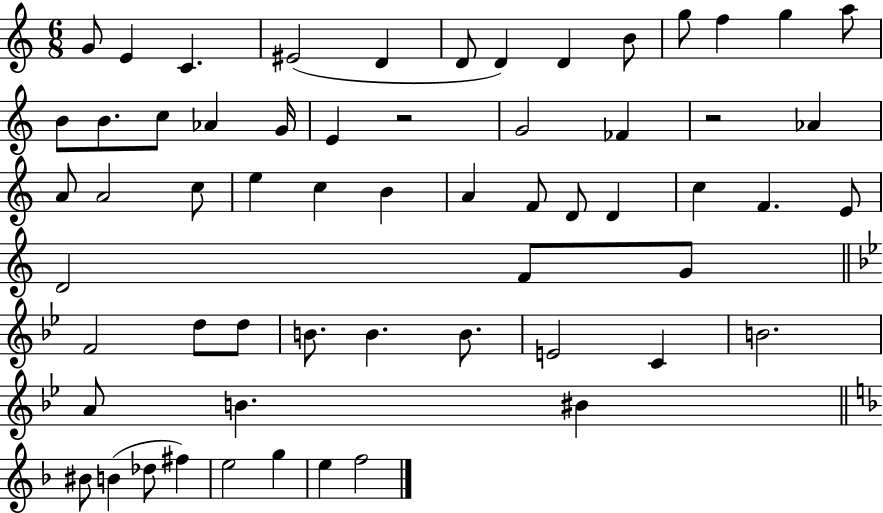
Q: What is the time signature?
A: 6/8